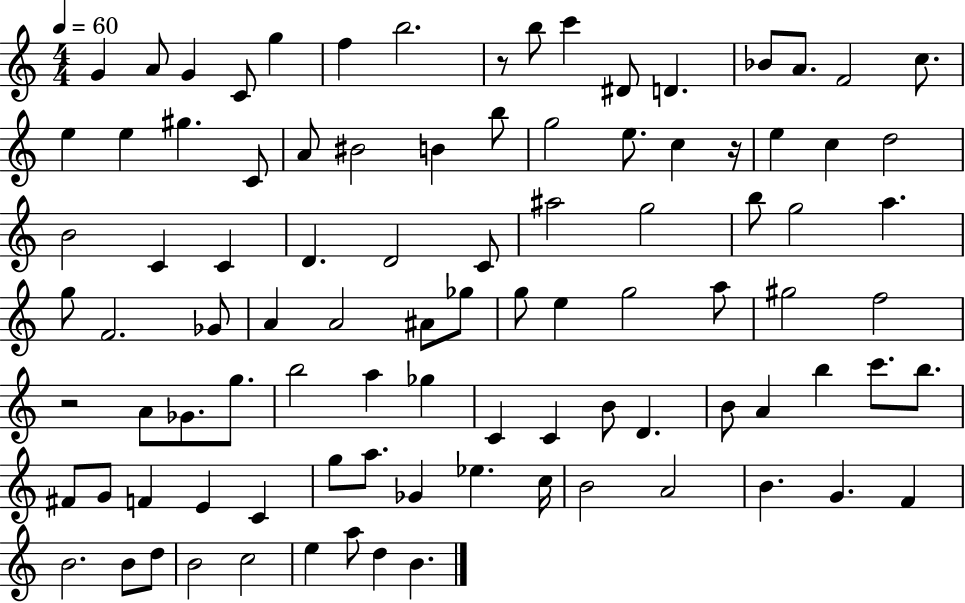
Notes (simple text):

G4/q A4/e G4/q C4/e G5/q F5/q B5/h. R/e B5/e C6/q D#4/e D4/q. Bb4/e A4/e. F4/h C5/e. E5/q E5/q G#5/q. C4/e A4/e B#4/h B4/q B5/e G5/h E5/e. C5/q R/s E5/q C5/q D5/h B4/h C4/q C4/q D4/q. D4/h C4/e A#5/h G5/h B5/e G5/h A5/q. G5/e F4/h. Gb4/e A4/q A4/h A#4/e Gb5/e G5/e E5/q G5/h A5/e G#5/h F5/h R/h A4/e Gb4/e. G5/e. B5/h A5/q Gb5/q C4/q C4/q B4/e D4/q. B4/e A4/q B5/q C6/e. B5/e. F#4/e G4/e F4/q E4/q C4/q G5/e A5/e. Gb4/q Eb5/q. C5/s B4/h A4/h B4/q. G4/q. F4/q B4/h. B4/e D5/e B4/h C5/h E5/q A5/e D5/q B4/q.